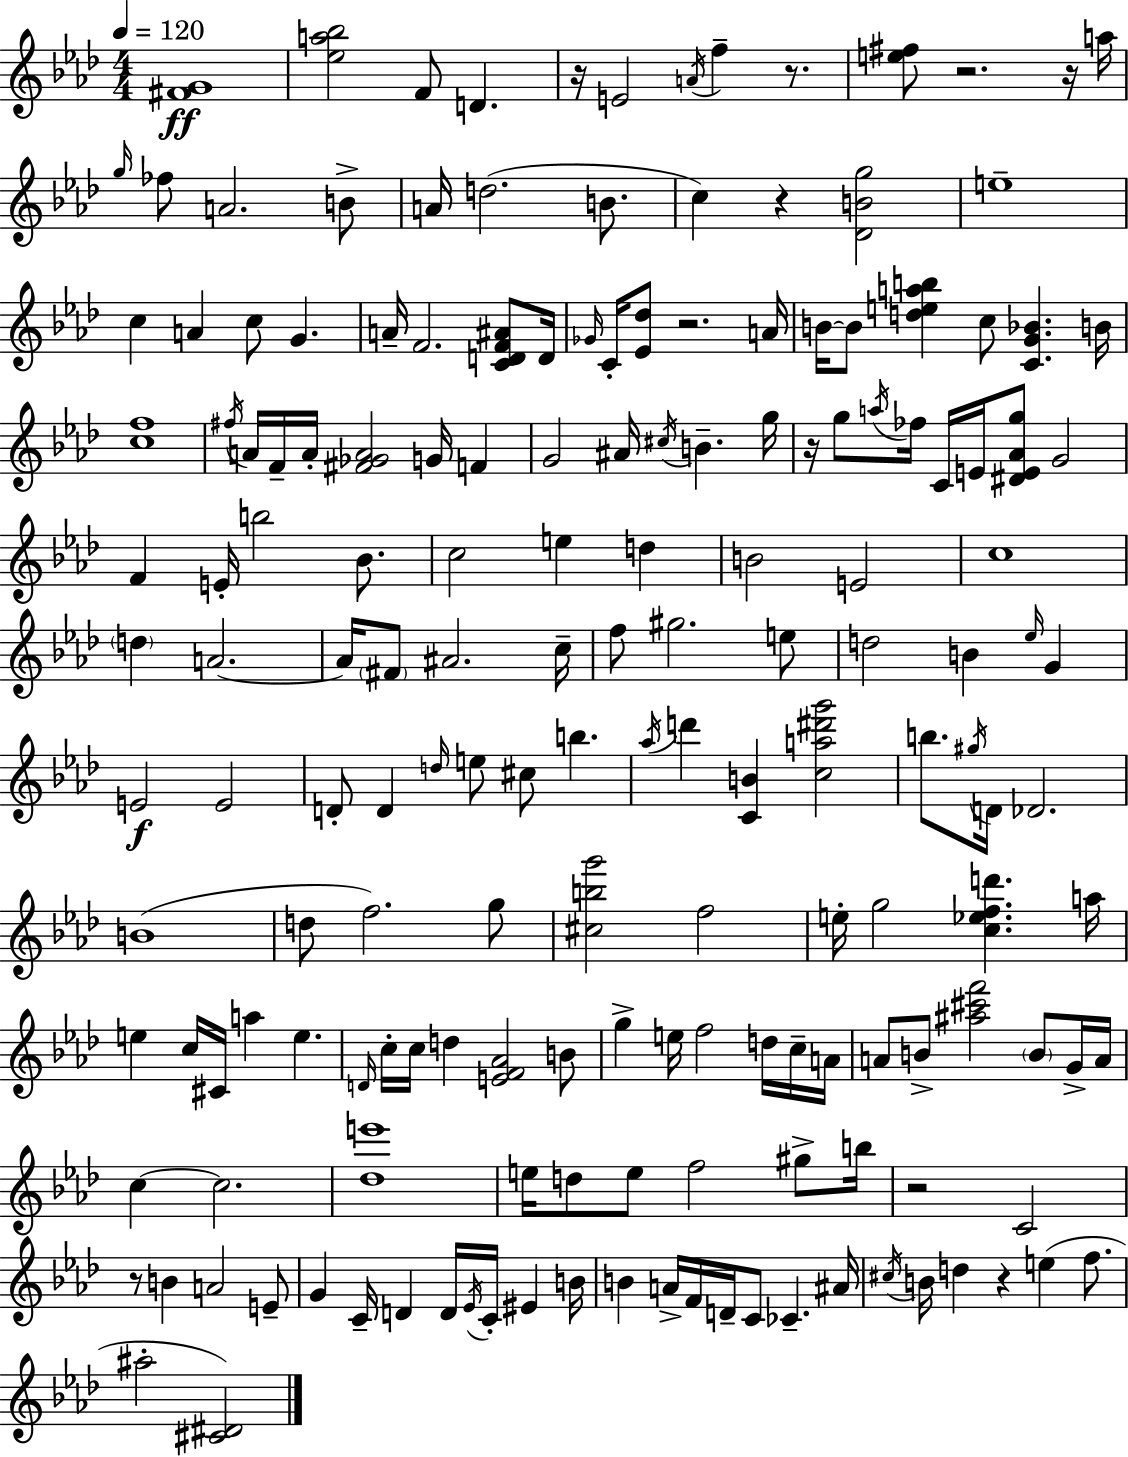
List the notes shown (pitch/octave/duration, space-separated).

[F#4,G4]/w [Eb5,A5,Bb5]/h F4/e D4/q. R/s E4/h {A4/s} F5/q R/e. [E5,F#5]/e R/h. R/s A5/s {G5/s} Fb5/e A4/h. B4/e A4/s D5/h. B4/e. C5/q R/q [Db4,B4,G5]/h E5/w C5/q A4/q C5/e G4/q. A4/s F4/h. [C4,D4,F4,A#4]/e D4/s {Gb4/s} C4/s [Eb4,Db5]/e R/h. A4/s B4/s B4/e [D5,E5,A5,B5]/q C5/e [C4,G4,Bb4]/q. B4/s [C5,F5]/w {F#5/s} A4/s F4/s A4/s [F#4,Gb4,A4]/h G4/s F4/q G4/h A#4/s {C#5/s} B4/q. G5/s R/s G5/e {A5/s} Fb5/s C4/s E4/s [D#4,E4,Ab4,G5]/e G4/h F4/q E4/s B5/h Bb4/e. C5/h E5/q D5/q B4/h E4/h C5/w D5/q A4/h. A4/s F#4/e A#4/h. C5/s F5/e G#5/h. E5/e D5/h B4/q {Eb5/s} G4/q E4/h E4/h D4/e D4/q {D5/s} E5/e C#5/e B5/q. {Ab5/s} D6/q [C4,B4]/q [C5,A5,D#6,G6]/h B5/e. {G#5/s} D4/s Db4/h. B4/w D5/e F5/h. G5/e [C#5,B5,G6]/h F5/h E5/s G5/h [C5,Eb5,F5,D6]/q. A5/s E5/q C5/s C#4/s A5/q E5/q. {D4/s} C5/s C5/s D5/q [E4,F4,Ab4]/h B4/e G5/q E5/s F5/h D5/s C5/s A4/s A4/e B4/e [A#5,C#6,F6]/h B4/e G4/s A4/s C5/q C5/h. [Db5,E6]/w E5/s D5/e E5/e F5/h G#5/e B5/s R/h C4/h R/e B4/q A4/h E4/e G4/q C4/s D4/q D4/s {Eb4/s} C4/s E#4/q B4/s B4/q A4/s F4/s D4/s C4/e Cb4/q. A#4/s {C#5/s} B4/s D5/q R/q E5/q F5/e. A#5/h [C#4,D#4]/h